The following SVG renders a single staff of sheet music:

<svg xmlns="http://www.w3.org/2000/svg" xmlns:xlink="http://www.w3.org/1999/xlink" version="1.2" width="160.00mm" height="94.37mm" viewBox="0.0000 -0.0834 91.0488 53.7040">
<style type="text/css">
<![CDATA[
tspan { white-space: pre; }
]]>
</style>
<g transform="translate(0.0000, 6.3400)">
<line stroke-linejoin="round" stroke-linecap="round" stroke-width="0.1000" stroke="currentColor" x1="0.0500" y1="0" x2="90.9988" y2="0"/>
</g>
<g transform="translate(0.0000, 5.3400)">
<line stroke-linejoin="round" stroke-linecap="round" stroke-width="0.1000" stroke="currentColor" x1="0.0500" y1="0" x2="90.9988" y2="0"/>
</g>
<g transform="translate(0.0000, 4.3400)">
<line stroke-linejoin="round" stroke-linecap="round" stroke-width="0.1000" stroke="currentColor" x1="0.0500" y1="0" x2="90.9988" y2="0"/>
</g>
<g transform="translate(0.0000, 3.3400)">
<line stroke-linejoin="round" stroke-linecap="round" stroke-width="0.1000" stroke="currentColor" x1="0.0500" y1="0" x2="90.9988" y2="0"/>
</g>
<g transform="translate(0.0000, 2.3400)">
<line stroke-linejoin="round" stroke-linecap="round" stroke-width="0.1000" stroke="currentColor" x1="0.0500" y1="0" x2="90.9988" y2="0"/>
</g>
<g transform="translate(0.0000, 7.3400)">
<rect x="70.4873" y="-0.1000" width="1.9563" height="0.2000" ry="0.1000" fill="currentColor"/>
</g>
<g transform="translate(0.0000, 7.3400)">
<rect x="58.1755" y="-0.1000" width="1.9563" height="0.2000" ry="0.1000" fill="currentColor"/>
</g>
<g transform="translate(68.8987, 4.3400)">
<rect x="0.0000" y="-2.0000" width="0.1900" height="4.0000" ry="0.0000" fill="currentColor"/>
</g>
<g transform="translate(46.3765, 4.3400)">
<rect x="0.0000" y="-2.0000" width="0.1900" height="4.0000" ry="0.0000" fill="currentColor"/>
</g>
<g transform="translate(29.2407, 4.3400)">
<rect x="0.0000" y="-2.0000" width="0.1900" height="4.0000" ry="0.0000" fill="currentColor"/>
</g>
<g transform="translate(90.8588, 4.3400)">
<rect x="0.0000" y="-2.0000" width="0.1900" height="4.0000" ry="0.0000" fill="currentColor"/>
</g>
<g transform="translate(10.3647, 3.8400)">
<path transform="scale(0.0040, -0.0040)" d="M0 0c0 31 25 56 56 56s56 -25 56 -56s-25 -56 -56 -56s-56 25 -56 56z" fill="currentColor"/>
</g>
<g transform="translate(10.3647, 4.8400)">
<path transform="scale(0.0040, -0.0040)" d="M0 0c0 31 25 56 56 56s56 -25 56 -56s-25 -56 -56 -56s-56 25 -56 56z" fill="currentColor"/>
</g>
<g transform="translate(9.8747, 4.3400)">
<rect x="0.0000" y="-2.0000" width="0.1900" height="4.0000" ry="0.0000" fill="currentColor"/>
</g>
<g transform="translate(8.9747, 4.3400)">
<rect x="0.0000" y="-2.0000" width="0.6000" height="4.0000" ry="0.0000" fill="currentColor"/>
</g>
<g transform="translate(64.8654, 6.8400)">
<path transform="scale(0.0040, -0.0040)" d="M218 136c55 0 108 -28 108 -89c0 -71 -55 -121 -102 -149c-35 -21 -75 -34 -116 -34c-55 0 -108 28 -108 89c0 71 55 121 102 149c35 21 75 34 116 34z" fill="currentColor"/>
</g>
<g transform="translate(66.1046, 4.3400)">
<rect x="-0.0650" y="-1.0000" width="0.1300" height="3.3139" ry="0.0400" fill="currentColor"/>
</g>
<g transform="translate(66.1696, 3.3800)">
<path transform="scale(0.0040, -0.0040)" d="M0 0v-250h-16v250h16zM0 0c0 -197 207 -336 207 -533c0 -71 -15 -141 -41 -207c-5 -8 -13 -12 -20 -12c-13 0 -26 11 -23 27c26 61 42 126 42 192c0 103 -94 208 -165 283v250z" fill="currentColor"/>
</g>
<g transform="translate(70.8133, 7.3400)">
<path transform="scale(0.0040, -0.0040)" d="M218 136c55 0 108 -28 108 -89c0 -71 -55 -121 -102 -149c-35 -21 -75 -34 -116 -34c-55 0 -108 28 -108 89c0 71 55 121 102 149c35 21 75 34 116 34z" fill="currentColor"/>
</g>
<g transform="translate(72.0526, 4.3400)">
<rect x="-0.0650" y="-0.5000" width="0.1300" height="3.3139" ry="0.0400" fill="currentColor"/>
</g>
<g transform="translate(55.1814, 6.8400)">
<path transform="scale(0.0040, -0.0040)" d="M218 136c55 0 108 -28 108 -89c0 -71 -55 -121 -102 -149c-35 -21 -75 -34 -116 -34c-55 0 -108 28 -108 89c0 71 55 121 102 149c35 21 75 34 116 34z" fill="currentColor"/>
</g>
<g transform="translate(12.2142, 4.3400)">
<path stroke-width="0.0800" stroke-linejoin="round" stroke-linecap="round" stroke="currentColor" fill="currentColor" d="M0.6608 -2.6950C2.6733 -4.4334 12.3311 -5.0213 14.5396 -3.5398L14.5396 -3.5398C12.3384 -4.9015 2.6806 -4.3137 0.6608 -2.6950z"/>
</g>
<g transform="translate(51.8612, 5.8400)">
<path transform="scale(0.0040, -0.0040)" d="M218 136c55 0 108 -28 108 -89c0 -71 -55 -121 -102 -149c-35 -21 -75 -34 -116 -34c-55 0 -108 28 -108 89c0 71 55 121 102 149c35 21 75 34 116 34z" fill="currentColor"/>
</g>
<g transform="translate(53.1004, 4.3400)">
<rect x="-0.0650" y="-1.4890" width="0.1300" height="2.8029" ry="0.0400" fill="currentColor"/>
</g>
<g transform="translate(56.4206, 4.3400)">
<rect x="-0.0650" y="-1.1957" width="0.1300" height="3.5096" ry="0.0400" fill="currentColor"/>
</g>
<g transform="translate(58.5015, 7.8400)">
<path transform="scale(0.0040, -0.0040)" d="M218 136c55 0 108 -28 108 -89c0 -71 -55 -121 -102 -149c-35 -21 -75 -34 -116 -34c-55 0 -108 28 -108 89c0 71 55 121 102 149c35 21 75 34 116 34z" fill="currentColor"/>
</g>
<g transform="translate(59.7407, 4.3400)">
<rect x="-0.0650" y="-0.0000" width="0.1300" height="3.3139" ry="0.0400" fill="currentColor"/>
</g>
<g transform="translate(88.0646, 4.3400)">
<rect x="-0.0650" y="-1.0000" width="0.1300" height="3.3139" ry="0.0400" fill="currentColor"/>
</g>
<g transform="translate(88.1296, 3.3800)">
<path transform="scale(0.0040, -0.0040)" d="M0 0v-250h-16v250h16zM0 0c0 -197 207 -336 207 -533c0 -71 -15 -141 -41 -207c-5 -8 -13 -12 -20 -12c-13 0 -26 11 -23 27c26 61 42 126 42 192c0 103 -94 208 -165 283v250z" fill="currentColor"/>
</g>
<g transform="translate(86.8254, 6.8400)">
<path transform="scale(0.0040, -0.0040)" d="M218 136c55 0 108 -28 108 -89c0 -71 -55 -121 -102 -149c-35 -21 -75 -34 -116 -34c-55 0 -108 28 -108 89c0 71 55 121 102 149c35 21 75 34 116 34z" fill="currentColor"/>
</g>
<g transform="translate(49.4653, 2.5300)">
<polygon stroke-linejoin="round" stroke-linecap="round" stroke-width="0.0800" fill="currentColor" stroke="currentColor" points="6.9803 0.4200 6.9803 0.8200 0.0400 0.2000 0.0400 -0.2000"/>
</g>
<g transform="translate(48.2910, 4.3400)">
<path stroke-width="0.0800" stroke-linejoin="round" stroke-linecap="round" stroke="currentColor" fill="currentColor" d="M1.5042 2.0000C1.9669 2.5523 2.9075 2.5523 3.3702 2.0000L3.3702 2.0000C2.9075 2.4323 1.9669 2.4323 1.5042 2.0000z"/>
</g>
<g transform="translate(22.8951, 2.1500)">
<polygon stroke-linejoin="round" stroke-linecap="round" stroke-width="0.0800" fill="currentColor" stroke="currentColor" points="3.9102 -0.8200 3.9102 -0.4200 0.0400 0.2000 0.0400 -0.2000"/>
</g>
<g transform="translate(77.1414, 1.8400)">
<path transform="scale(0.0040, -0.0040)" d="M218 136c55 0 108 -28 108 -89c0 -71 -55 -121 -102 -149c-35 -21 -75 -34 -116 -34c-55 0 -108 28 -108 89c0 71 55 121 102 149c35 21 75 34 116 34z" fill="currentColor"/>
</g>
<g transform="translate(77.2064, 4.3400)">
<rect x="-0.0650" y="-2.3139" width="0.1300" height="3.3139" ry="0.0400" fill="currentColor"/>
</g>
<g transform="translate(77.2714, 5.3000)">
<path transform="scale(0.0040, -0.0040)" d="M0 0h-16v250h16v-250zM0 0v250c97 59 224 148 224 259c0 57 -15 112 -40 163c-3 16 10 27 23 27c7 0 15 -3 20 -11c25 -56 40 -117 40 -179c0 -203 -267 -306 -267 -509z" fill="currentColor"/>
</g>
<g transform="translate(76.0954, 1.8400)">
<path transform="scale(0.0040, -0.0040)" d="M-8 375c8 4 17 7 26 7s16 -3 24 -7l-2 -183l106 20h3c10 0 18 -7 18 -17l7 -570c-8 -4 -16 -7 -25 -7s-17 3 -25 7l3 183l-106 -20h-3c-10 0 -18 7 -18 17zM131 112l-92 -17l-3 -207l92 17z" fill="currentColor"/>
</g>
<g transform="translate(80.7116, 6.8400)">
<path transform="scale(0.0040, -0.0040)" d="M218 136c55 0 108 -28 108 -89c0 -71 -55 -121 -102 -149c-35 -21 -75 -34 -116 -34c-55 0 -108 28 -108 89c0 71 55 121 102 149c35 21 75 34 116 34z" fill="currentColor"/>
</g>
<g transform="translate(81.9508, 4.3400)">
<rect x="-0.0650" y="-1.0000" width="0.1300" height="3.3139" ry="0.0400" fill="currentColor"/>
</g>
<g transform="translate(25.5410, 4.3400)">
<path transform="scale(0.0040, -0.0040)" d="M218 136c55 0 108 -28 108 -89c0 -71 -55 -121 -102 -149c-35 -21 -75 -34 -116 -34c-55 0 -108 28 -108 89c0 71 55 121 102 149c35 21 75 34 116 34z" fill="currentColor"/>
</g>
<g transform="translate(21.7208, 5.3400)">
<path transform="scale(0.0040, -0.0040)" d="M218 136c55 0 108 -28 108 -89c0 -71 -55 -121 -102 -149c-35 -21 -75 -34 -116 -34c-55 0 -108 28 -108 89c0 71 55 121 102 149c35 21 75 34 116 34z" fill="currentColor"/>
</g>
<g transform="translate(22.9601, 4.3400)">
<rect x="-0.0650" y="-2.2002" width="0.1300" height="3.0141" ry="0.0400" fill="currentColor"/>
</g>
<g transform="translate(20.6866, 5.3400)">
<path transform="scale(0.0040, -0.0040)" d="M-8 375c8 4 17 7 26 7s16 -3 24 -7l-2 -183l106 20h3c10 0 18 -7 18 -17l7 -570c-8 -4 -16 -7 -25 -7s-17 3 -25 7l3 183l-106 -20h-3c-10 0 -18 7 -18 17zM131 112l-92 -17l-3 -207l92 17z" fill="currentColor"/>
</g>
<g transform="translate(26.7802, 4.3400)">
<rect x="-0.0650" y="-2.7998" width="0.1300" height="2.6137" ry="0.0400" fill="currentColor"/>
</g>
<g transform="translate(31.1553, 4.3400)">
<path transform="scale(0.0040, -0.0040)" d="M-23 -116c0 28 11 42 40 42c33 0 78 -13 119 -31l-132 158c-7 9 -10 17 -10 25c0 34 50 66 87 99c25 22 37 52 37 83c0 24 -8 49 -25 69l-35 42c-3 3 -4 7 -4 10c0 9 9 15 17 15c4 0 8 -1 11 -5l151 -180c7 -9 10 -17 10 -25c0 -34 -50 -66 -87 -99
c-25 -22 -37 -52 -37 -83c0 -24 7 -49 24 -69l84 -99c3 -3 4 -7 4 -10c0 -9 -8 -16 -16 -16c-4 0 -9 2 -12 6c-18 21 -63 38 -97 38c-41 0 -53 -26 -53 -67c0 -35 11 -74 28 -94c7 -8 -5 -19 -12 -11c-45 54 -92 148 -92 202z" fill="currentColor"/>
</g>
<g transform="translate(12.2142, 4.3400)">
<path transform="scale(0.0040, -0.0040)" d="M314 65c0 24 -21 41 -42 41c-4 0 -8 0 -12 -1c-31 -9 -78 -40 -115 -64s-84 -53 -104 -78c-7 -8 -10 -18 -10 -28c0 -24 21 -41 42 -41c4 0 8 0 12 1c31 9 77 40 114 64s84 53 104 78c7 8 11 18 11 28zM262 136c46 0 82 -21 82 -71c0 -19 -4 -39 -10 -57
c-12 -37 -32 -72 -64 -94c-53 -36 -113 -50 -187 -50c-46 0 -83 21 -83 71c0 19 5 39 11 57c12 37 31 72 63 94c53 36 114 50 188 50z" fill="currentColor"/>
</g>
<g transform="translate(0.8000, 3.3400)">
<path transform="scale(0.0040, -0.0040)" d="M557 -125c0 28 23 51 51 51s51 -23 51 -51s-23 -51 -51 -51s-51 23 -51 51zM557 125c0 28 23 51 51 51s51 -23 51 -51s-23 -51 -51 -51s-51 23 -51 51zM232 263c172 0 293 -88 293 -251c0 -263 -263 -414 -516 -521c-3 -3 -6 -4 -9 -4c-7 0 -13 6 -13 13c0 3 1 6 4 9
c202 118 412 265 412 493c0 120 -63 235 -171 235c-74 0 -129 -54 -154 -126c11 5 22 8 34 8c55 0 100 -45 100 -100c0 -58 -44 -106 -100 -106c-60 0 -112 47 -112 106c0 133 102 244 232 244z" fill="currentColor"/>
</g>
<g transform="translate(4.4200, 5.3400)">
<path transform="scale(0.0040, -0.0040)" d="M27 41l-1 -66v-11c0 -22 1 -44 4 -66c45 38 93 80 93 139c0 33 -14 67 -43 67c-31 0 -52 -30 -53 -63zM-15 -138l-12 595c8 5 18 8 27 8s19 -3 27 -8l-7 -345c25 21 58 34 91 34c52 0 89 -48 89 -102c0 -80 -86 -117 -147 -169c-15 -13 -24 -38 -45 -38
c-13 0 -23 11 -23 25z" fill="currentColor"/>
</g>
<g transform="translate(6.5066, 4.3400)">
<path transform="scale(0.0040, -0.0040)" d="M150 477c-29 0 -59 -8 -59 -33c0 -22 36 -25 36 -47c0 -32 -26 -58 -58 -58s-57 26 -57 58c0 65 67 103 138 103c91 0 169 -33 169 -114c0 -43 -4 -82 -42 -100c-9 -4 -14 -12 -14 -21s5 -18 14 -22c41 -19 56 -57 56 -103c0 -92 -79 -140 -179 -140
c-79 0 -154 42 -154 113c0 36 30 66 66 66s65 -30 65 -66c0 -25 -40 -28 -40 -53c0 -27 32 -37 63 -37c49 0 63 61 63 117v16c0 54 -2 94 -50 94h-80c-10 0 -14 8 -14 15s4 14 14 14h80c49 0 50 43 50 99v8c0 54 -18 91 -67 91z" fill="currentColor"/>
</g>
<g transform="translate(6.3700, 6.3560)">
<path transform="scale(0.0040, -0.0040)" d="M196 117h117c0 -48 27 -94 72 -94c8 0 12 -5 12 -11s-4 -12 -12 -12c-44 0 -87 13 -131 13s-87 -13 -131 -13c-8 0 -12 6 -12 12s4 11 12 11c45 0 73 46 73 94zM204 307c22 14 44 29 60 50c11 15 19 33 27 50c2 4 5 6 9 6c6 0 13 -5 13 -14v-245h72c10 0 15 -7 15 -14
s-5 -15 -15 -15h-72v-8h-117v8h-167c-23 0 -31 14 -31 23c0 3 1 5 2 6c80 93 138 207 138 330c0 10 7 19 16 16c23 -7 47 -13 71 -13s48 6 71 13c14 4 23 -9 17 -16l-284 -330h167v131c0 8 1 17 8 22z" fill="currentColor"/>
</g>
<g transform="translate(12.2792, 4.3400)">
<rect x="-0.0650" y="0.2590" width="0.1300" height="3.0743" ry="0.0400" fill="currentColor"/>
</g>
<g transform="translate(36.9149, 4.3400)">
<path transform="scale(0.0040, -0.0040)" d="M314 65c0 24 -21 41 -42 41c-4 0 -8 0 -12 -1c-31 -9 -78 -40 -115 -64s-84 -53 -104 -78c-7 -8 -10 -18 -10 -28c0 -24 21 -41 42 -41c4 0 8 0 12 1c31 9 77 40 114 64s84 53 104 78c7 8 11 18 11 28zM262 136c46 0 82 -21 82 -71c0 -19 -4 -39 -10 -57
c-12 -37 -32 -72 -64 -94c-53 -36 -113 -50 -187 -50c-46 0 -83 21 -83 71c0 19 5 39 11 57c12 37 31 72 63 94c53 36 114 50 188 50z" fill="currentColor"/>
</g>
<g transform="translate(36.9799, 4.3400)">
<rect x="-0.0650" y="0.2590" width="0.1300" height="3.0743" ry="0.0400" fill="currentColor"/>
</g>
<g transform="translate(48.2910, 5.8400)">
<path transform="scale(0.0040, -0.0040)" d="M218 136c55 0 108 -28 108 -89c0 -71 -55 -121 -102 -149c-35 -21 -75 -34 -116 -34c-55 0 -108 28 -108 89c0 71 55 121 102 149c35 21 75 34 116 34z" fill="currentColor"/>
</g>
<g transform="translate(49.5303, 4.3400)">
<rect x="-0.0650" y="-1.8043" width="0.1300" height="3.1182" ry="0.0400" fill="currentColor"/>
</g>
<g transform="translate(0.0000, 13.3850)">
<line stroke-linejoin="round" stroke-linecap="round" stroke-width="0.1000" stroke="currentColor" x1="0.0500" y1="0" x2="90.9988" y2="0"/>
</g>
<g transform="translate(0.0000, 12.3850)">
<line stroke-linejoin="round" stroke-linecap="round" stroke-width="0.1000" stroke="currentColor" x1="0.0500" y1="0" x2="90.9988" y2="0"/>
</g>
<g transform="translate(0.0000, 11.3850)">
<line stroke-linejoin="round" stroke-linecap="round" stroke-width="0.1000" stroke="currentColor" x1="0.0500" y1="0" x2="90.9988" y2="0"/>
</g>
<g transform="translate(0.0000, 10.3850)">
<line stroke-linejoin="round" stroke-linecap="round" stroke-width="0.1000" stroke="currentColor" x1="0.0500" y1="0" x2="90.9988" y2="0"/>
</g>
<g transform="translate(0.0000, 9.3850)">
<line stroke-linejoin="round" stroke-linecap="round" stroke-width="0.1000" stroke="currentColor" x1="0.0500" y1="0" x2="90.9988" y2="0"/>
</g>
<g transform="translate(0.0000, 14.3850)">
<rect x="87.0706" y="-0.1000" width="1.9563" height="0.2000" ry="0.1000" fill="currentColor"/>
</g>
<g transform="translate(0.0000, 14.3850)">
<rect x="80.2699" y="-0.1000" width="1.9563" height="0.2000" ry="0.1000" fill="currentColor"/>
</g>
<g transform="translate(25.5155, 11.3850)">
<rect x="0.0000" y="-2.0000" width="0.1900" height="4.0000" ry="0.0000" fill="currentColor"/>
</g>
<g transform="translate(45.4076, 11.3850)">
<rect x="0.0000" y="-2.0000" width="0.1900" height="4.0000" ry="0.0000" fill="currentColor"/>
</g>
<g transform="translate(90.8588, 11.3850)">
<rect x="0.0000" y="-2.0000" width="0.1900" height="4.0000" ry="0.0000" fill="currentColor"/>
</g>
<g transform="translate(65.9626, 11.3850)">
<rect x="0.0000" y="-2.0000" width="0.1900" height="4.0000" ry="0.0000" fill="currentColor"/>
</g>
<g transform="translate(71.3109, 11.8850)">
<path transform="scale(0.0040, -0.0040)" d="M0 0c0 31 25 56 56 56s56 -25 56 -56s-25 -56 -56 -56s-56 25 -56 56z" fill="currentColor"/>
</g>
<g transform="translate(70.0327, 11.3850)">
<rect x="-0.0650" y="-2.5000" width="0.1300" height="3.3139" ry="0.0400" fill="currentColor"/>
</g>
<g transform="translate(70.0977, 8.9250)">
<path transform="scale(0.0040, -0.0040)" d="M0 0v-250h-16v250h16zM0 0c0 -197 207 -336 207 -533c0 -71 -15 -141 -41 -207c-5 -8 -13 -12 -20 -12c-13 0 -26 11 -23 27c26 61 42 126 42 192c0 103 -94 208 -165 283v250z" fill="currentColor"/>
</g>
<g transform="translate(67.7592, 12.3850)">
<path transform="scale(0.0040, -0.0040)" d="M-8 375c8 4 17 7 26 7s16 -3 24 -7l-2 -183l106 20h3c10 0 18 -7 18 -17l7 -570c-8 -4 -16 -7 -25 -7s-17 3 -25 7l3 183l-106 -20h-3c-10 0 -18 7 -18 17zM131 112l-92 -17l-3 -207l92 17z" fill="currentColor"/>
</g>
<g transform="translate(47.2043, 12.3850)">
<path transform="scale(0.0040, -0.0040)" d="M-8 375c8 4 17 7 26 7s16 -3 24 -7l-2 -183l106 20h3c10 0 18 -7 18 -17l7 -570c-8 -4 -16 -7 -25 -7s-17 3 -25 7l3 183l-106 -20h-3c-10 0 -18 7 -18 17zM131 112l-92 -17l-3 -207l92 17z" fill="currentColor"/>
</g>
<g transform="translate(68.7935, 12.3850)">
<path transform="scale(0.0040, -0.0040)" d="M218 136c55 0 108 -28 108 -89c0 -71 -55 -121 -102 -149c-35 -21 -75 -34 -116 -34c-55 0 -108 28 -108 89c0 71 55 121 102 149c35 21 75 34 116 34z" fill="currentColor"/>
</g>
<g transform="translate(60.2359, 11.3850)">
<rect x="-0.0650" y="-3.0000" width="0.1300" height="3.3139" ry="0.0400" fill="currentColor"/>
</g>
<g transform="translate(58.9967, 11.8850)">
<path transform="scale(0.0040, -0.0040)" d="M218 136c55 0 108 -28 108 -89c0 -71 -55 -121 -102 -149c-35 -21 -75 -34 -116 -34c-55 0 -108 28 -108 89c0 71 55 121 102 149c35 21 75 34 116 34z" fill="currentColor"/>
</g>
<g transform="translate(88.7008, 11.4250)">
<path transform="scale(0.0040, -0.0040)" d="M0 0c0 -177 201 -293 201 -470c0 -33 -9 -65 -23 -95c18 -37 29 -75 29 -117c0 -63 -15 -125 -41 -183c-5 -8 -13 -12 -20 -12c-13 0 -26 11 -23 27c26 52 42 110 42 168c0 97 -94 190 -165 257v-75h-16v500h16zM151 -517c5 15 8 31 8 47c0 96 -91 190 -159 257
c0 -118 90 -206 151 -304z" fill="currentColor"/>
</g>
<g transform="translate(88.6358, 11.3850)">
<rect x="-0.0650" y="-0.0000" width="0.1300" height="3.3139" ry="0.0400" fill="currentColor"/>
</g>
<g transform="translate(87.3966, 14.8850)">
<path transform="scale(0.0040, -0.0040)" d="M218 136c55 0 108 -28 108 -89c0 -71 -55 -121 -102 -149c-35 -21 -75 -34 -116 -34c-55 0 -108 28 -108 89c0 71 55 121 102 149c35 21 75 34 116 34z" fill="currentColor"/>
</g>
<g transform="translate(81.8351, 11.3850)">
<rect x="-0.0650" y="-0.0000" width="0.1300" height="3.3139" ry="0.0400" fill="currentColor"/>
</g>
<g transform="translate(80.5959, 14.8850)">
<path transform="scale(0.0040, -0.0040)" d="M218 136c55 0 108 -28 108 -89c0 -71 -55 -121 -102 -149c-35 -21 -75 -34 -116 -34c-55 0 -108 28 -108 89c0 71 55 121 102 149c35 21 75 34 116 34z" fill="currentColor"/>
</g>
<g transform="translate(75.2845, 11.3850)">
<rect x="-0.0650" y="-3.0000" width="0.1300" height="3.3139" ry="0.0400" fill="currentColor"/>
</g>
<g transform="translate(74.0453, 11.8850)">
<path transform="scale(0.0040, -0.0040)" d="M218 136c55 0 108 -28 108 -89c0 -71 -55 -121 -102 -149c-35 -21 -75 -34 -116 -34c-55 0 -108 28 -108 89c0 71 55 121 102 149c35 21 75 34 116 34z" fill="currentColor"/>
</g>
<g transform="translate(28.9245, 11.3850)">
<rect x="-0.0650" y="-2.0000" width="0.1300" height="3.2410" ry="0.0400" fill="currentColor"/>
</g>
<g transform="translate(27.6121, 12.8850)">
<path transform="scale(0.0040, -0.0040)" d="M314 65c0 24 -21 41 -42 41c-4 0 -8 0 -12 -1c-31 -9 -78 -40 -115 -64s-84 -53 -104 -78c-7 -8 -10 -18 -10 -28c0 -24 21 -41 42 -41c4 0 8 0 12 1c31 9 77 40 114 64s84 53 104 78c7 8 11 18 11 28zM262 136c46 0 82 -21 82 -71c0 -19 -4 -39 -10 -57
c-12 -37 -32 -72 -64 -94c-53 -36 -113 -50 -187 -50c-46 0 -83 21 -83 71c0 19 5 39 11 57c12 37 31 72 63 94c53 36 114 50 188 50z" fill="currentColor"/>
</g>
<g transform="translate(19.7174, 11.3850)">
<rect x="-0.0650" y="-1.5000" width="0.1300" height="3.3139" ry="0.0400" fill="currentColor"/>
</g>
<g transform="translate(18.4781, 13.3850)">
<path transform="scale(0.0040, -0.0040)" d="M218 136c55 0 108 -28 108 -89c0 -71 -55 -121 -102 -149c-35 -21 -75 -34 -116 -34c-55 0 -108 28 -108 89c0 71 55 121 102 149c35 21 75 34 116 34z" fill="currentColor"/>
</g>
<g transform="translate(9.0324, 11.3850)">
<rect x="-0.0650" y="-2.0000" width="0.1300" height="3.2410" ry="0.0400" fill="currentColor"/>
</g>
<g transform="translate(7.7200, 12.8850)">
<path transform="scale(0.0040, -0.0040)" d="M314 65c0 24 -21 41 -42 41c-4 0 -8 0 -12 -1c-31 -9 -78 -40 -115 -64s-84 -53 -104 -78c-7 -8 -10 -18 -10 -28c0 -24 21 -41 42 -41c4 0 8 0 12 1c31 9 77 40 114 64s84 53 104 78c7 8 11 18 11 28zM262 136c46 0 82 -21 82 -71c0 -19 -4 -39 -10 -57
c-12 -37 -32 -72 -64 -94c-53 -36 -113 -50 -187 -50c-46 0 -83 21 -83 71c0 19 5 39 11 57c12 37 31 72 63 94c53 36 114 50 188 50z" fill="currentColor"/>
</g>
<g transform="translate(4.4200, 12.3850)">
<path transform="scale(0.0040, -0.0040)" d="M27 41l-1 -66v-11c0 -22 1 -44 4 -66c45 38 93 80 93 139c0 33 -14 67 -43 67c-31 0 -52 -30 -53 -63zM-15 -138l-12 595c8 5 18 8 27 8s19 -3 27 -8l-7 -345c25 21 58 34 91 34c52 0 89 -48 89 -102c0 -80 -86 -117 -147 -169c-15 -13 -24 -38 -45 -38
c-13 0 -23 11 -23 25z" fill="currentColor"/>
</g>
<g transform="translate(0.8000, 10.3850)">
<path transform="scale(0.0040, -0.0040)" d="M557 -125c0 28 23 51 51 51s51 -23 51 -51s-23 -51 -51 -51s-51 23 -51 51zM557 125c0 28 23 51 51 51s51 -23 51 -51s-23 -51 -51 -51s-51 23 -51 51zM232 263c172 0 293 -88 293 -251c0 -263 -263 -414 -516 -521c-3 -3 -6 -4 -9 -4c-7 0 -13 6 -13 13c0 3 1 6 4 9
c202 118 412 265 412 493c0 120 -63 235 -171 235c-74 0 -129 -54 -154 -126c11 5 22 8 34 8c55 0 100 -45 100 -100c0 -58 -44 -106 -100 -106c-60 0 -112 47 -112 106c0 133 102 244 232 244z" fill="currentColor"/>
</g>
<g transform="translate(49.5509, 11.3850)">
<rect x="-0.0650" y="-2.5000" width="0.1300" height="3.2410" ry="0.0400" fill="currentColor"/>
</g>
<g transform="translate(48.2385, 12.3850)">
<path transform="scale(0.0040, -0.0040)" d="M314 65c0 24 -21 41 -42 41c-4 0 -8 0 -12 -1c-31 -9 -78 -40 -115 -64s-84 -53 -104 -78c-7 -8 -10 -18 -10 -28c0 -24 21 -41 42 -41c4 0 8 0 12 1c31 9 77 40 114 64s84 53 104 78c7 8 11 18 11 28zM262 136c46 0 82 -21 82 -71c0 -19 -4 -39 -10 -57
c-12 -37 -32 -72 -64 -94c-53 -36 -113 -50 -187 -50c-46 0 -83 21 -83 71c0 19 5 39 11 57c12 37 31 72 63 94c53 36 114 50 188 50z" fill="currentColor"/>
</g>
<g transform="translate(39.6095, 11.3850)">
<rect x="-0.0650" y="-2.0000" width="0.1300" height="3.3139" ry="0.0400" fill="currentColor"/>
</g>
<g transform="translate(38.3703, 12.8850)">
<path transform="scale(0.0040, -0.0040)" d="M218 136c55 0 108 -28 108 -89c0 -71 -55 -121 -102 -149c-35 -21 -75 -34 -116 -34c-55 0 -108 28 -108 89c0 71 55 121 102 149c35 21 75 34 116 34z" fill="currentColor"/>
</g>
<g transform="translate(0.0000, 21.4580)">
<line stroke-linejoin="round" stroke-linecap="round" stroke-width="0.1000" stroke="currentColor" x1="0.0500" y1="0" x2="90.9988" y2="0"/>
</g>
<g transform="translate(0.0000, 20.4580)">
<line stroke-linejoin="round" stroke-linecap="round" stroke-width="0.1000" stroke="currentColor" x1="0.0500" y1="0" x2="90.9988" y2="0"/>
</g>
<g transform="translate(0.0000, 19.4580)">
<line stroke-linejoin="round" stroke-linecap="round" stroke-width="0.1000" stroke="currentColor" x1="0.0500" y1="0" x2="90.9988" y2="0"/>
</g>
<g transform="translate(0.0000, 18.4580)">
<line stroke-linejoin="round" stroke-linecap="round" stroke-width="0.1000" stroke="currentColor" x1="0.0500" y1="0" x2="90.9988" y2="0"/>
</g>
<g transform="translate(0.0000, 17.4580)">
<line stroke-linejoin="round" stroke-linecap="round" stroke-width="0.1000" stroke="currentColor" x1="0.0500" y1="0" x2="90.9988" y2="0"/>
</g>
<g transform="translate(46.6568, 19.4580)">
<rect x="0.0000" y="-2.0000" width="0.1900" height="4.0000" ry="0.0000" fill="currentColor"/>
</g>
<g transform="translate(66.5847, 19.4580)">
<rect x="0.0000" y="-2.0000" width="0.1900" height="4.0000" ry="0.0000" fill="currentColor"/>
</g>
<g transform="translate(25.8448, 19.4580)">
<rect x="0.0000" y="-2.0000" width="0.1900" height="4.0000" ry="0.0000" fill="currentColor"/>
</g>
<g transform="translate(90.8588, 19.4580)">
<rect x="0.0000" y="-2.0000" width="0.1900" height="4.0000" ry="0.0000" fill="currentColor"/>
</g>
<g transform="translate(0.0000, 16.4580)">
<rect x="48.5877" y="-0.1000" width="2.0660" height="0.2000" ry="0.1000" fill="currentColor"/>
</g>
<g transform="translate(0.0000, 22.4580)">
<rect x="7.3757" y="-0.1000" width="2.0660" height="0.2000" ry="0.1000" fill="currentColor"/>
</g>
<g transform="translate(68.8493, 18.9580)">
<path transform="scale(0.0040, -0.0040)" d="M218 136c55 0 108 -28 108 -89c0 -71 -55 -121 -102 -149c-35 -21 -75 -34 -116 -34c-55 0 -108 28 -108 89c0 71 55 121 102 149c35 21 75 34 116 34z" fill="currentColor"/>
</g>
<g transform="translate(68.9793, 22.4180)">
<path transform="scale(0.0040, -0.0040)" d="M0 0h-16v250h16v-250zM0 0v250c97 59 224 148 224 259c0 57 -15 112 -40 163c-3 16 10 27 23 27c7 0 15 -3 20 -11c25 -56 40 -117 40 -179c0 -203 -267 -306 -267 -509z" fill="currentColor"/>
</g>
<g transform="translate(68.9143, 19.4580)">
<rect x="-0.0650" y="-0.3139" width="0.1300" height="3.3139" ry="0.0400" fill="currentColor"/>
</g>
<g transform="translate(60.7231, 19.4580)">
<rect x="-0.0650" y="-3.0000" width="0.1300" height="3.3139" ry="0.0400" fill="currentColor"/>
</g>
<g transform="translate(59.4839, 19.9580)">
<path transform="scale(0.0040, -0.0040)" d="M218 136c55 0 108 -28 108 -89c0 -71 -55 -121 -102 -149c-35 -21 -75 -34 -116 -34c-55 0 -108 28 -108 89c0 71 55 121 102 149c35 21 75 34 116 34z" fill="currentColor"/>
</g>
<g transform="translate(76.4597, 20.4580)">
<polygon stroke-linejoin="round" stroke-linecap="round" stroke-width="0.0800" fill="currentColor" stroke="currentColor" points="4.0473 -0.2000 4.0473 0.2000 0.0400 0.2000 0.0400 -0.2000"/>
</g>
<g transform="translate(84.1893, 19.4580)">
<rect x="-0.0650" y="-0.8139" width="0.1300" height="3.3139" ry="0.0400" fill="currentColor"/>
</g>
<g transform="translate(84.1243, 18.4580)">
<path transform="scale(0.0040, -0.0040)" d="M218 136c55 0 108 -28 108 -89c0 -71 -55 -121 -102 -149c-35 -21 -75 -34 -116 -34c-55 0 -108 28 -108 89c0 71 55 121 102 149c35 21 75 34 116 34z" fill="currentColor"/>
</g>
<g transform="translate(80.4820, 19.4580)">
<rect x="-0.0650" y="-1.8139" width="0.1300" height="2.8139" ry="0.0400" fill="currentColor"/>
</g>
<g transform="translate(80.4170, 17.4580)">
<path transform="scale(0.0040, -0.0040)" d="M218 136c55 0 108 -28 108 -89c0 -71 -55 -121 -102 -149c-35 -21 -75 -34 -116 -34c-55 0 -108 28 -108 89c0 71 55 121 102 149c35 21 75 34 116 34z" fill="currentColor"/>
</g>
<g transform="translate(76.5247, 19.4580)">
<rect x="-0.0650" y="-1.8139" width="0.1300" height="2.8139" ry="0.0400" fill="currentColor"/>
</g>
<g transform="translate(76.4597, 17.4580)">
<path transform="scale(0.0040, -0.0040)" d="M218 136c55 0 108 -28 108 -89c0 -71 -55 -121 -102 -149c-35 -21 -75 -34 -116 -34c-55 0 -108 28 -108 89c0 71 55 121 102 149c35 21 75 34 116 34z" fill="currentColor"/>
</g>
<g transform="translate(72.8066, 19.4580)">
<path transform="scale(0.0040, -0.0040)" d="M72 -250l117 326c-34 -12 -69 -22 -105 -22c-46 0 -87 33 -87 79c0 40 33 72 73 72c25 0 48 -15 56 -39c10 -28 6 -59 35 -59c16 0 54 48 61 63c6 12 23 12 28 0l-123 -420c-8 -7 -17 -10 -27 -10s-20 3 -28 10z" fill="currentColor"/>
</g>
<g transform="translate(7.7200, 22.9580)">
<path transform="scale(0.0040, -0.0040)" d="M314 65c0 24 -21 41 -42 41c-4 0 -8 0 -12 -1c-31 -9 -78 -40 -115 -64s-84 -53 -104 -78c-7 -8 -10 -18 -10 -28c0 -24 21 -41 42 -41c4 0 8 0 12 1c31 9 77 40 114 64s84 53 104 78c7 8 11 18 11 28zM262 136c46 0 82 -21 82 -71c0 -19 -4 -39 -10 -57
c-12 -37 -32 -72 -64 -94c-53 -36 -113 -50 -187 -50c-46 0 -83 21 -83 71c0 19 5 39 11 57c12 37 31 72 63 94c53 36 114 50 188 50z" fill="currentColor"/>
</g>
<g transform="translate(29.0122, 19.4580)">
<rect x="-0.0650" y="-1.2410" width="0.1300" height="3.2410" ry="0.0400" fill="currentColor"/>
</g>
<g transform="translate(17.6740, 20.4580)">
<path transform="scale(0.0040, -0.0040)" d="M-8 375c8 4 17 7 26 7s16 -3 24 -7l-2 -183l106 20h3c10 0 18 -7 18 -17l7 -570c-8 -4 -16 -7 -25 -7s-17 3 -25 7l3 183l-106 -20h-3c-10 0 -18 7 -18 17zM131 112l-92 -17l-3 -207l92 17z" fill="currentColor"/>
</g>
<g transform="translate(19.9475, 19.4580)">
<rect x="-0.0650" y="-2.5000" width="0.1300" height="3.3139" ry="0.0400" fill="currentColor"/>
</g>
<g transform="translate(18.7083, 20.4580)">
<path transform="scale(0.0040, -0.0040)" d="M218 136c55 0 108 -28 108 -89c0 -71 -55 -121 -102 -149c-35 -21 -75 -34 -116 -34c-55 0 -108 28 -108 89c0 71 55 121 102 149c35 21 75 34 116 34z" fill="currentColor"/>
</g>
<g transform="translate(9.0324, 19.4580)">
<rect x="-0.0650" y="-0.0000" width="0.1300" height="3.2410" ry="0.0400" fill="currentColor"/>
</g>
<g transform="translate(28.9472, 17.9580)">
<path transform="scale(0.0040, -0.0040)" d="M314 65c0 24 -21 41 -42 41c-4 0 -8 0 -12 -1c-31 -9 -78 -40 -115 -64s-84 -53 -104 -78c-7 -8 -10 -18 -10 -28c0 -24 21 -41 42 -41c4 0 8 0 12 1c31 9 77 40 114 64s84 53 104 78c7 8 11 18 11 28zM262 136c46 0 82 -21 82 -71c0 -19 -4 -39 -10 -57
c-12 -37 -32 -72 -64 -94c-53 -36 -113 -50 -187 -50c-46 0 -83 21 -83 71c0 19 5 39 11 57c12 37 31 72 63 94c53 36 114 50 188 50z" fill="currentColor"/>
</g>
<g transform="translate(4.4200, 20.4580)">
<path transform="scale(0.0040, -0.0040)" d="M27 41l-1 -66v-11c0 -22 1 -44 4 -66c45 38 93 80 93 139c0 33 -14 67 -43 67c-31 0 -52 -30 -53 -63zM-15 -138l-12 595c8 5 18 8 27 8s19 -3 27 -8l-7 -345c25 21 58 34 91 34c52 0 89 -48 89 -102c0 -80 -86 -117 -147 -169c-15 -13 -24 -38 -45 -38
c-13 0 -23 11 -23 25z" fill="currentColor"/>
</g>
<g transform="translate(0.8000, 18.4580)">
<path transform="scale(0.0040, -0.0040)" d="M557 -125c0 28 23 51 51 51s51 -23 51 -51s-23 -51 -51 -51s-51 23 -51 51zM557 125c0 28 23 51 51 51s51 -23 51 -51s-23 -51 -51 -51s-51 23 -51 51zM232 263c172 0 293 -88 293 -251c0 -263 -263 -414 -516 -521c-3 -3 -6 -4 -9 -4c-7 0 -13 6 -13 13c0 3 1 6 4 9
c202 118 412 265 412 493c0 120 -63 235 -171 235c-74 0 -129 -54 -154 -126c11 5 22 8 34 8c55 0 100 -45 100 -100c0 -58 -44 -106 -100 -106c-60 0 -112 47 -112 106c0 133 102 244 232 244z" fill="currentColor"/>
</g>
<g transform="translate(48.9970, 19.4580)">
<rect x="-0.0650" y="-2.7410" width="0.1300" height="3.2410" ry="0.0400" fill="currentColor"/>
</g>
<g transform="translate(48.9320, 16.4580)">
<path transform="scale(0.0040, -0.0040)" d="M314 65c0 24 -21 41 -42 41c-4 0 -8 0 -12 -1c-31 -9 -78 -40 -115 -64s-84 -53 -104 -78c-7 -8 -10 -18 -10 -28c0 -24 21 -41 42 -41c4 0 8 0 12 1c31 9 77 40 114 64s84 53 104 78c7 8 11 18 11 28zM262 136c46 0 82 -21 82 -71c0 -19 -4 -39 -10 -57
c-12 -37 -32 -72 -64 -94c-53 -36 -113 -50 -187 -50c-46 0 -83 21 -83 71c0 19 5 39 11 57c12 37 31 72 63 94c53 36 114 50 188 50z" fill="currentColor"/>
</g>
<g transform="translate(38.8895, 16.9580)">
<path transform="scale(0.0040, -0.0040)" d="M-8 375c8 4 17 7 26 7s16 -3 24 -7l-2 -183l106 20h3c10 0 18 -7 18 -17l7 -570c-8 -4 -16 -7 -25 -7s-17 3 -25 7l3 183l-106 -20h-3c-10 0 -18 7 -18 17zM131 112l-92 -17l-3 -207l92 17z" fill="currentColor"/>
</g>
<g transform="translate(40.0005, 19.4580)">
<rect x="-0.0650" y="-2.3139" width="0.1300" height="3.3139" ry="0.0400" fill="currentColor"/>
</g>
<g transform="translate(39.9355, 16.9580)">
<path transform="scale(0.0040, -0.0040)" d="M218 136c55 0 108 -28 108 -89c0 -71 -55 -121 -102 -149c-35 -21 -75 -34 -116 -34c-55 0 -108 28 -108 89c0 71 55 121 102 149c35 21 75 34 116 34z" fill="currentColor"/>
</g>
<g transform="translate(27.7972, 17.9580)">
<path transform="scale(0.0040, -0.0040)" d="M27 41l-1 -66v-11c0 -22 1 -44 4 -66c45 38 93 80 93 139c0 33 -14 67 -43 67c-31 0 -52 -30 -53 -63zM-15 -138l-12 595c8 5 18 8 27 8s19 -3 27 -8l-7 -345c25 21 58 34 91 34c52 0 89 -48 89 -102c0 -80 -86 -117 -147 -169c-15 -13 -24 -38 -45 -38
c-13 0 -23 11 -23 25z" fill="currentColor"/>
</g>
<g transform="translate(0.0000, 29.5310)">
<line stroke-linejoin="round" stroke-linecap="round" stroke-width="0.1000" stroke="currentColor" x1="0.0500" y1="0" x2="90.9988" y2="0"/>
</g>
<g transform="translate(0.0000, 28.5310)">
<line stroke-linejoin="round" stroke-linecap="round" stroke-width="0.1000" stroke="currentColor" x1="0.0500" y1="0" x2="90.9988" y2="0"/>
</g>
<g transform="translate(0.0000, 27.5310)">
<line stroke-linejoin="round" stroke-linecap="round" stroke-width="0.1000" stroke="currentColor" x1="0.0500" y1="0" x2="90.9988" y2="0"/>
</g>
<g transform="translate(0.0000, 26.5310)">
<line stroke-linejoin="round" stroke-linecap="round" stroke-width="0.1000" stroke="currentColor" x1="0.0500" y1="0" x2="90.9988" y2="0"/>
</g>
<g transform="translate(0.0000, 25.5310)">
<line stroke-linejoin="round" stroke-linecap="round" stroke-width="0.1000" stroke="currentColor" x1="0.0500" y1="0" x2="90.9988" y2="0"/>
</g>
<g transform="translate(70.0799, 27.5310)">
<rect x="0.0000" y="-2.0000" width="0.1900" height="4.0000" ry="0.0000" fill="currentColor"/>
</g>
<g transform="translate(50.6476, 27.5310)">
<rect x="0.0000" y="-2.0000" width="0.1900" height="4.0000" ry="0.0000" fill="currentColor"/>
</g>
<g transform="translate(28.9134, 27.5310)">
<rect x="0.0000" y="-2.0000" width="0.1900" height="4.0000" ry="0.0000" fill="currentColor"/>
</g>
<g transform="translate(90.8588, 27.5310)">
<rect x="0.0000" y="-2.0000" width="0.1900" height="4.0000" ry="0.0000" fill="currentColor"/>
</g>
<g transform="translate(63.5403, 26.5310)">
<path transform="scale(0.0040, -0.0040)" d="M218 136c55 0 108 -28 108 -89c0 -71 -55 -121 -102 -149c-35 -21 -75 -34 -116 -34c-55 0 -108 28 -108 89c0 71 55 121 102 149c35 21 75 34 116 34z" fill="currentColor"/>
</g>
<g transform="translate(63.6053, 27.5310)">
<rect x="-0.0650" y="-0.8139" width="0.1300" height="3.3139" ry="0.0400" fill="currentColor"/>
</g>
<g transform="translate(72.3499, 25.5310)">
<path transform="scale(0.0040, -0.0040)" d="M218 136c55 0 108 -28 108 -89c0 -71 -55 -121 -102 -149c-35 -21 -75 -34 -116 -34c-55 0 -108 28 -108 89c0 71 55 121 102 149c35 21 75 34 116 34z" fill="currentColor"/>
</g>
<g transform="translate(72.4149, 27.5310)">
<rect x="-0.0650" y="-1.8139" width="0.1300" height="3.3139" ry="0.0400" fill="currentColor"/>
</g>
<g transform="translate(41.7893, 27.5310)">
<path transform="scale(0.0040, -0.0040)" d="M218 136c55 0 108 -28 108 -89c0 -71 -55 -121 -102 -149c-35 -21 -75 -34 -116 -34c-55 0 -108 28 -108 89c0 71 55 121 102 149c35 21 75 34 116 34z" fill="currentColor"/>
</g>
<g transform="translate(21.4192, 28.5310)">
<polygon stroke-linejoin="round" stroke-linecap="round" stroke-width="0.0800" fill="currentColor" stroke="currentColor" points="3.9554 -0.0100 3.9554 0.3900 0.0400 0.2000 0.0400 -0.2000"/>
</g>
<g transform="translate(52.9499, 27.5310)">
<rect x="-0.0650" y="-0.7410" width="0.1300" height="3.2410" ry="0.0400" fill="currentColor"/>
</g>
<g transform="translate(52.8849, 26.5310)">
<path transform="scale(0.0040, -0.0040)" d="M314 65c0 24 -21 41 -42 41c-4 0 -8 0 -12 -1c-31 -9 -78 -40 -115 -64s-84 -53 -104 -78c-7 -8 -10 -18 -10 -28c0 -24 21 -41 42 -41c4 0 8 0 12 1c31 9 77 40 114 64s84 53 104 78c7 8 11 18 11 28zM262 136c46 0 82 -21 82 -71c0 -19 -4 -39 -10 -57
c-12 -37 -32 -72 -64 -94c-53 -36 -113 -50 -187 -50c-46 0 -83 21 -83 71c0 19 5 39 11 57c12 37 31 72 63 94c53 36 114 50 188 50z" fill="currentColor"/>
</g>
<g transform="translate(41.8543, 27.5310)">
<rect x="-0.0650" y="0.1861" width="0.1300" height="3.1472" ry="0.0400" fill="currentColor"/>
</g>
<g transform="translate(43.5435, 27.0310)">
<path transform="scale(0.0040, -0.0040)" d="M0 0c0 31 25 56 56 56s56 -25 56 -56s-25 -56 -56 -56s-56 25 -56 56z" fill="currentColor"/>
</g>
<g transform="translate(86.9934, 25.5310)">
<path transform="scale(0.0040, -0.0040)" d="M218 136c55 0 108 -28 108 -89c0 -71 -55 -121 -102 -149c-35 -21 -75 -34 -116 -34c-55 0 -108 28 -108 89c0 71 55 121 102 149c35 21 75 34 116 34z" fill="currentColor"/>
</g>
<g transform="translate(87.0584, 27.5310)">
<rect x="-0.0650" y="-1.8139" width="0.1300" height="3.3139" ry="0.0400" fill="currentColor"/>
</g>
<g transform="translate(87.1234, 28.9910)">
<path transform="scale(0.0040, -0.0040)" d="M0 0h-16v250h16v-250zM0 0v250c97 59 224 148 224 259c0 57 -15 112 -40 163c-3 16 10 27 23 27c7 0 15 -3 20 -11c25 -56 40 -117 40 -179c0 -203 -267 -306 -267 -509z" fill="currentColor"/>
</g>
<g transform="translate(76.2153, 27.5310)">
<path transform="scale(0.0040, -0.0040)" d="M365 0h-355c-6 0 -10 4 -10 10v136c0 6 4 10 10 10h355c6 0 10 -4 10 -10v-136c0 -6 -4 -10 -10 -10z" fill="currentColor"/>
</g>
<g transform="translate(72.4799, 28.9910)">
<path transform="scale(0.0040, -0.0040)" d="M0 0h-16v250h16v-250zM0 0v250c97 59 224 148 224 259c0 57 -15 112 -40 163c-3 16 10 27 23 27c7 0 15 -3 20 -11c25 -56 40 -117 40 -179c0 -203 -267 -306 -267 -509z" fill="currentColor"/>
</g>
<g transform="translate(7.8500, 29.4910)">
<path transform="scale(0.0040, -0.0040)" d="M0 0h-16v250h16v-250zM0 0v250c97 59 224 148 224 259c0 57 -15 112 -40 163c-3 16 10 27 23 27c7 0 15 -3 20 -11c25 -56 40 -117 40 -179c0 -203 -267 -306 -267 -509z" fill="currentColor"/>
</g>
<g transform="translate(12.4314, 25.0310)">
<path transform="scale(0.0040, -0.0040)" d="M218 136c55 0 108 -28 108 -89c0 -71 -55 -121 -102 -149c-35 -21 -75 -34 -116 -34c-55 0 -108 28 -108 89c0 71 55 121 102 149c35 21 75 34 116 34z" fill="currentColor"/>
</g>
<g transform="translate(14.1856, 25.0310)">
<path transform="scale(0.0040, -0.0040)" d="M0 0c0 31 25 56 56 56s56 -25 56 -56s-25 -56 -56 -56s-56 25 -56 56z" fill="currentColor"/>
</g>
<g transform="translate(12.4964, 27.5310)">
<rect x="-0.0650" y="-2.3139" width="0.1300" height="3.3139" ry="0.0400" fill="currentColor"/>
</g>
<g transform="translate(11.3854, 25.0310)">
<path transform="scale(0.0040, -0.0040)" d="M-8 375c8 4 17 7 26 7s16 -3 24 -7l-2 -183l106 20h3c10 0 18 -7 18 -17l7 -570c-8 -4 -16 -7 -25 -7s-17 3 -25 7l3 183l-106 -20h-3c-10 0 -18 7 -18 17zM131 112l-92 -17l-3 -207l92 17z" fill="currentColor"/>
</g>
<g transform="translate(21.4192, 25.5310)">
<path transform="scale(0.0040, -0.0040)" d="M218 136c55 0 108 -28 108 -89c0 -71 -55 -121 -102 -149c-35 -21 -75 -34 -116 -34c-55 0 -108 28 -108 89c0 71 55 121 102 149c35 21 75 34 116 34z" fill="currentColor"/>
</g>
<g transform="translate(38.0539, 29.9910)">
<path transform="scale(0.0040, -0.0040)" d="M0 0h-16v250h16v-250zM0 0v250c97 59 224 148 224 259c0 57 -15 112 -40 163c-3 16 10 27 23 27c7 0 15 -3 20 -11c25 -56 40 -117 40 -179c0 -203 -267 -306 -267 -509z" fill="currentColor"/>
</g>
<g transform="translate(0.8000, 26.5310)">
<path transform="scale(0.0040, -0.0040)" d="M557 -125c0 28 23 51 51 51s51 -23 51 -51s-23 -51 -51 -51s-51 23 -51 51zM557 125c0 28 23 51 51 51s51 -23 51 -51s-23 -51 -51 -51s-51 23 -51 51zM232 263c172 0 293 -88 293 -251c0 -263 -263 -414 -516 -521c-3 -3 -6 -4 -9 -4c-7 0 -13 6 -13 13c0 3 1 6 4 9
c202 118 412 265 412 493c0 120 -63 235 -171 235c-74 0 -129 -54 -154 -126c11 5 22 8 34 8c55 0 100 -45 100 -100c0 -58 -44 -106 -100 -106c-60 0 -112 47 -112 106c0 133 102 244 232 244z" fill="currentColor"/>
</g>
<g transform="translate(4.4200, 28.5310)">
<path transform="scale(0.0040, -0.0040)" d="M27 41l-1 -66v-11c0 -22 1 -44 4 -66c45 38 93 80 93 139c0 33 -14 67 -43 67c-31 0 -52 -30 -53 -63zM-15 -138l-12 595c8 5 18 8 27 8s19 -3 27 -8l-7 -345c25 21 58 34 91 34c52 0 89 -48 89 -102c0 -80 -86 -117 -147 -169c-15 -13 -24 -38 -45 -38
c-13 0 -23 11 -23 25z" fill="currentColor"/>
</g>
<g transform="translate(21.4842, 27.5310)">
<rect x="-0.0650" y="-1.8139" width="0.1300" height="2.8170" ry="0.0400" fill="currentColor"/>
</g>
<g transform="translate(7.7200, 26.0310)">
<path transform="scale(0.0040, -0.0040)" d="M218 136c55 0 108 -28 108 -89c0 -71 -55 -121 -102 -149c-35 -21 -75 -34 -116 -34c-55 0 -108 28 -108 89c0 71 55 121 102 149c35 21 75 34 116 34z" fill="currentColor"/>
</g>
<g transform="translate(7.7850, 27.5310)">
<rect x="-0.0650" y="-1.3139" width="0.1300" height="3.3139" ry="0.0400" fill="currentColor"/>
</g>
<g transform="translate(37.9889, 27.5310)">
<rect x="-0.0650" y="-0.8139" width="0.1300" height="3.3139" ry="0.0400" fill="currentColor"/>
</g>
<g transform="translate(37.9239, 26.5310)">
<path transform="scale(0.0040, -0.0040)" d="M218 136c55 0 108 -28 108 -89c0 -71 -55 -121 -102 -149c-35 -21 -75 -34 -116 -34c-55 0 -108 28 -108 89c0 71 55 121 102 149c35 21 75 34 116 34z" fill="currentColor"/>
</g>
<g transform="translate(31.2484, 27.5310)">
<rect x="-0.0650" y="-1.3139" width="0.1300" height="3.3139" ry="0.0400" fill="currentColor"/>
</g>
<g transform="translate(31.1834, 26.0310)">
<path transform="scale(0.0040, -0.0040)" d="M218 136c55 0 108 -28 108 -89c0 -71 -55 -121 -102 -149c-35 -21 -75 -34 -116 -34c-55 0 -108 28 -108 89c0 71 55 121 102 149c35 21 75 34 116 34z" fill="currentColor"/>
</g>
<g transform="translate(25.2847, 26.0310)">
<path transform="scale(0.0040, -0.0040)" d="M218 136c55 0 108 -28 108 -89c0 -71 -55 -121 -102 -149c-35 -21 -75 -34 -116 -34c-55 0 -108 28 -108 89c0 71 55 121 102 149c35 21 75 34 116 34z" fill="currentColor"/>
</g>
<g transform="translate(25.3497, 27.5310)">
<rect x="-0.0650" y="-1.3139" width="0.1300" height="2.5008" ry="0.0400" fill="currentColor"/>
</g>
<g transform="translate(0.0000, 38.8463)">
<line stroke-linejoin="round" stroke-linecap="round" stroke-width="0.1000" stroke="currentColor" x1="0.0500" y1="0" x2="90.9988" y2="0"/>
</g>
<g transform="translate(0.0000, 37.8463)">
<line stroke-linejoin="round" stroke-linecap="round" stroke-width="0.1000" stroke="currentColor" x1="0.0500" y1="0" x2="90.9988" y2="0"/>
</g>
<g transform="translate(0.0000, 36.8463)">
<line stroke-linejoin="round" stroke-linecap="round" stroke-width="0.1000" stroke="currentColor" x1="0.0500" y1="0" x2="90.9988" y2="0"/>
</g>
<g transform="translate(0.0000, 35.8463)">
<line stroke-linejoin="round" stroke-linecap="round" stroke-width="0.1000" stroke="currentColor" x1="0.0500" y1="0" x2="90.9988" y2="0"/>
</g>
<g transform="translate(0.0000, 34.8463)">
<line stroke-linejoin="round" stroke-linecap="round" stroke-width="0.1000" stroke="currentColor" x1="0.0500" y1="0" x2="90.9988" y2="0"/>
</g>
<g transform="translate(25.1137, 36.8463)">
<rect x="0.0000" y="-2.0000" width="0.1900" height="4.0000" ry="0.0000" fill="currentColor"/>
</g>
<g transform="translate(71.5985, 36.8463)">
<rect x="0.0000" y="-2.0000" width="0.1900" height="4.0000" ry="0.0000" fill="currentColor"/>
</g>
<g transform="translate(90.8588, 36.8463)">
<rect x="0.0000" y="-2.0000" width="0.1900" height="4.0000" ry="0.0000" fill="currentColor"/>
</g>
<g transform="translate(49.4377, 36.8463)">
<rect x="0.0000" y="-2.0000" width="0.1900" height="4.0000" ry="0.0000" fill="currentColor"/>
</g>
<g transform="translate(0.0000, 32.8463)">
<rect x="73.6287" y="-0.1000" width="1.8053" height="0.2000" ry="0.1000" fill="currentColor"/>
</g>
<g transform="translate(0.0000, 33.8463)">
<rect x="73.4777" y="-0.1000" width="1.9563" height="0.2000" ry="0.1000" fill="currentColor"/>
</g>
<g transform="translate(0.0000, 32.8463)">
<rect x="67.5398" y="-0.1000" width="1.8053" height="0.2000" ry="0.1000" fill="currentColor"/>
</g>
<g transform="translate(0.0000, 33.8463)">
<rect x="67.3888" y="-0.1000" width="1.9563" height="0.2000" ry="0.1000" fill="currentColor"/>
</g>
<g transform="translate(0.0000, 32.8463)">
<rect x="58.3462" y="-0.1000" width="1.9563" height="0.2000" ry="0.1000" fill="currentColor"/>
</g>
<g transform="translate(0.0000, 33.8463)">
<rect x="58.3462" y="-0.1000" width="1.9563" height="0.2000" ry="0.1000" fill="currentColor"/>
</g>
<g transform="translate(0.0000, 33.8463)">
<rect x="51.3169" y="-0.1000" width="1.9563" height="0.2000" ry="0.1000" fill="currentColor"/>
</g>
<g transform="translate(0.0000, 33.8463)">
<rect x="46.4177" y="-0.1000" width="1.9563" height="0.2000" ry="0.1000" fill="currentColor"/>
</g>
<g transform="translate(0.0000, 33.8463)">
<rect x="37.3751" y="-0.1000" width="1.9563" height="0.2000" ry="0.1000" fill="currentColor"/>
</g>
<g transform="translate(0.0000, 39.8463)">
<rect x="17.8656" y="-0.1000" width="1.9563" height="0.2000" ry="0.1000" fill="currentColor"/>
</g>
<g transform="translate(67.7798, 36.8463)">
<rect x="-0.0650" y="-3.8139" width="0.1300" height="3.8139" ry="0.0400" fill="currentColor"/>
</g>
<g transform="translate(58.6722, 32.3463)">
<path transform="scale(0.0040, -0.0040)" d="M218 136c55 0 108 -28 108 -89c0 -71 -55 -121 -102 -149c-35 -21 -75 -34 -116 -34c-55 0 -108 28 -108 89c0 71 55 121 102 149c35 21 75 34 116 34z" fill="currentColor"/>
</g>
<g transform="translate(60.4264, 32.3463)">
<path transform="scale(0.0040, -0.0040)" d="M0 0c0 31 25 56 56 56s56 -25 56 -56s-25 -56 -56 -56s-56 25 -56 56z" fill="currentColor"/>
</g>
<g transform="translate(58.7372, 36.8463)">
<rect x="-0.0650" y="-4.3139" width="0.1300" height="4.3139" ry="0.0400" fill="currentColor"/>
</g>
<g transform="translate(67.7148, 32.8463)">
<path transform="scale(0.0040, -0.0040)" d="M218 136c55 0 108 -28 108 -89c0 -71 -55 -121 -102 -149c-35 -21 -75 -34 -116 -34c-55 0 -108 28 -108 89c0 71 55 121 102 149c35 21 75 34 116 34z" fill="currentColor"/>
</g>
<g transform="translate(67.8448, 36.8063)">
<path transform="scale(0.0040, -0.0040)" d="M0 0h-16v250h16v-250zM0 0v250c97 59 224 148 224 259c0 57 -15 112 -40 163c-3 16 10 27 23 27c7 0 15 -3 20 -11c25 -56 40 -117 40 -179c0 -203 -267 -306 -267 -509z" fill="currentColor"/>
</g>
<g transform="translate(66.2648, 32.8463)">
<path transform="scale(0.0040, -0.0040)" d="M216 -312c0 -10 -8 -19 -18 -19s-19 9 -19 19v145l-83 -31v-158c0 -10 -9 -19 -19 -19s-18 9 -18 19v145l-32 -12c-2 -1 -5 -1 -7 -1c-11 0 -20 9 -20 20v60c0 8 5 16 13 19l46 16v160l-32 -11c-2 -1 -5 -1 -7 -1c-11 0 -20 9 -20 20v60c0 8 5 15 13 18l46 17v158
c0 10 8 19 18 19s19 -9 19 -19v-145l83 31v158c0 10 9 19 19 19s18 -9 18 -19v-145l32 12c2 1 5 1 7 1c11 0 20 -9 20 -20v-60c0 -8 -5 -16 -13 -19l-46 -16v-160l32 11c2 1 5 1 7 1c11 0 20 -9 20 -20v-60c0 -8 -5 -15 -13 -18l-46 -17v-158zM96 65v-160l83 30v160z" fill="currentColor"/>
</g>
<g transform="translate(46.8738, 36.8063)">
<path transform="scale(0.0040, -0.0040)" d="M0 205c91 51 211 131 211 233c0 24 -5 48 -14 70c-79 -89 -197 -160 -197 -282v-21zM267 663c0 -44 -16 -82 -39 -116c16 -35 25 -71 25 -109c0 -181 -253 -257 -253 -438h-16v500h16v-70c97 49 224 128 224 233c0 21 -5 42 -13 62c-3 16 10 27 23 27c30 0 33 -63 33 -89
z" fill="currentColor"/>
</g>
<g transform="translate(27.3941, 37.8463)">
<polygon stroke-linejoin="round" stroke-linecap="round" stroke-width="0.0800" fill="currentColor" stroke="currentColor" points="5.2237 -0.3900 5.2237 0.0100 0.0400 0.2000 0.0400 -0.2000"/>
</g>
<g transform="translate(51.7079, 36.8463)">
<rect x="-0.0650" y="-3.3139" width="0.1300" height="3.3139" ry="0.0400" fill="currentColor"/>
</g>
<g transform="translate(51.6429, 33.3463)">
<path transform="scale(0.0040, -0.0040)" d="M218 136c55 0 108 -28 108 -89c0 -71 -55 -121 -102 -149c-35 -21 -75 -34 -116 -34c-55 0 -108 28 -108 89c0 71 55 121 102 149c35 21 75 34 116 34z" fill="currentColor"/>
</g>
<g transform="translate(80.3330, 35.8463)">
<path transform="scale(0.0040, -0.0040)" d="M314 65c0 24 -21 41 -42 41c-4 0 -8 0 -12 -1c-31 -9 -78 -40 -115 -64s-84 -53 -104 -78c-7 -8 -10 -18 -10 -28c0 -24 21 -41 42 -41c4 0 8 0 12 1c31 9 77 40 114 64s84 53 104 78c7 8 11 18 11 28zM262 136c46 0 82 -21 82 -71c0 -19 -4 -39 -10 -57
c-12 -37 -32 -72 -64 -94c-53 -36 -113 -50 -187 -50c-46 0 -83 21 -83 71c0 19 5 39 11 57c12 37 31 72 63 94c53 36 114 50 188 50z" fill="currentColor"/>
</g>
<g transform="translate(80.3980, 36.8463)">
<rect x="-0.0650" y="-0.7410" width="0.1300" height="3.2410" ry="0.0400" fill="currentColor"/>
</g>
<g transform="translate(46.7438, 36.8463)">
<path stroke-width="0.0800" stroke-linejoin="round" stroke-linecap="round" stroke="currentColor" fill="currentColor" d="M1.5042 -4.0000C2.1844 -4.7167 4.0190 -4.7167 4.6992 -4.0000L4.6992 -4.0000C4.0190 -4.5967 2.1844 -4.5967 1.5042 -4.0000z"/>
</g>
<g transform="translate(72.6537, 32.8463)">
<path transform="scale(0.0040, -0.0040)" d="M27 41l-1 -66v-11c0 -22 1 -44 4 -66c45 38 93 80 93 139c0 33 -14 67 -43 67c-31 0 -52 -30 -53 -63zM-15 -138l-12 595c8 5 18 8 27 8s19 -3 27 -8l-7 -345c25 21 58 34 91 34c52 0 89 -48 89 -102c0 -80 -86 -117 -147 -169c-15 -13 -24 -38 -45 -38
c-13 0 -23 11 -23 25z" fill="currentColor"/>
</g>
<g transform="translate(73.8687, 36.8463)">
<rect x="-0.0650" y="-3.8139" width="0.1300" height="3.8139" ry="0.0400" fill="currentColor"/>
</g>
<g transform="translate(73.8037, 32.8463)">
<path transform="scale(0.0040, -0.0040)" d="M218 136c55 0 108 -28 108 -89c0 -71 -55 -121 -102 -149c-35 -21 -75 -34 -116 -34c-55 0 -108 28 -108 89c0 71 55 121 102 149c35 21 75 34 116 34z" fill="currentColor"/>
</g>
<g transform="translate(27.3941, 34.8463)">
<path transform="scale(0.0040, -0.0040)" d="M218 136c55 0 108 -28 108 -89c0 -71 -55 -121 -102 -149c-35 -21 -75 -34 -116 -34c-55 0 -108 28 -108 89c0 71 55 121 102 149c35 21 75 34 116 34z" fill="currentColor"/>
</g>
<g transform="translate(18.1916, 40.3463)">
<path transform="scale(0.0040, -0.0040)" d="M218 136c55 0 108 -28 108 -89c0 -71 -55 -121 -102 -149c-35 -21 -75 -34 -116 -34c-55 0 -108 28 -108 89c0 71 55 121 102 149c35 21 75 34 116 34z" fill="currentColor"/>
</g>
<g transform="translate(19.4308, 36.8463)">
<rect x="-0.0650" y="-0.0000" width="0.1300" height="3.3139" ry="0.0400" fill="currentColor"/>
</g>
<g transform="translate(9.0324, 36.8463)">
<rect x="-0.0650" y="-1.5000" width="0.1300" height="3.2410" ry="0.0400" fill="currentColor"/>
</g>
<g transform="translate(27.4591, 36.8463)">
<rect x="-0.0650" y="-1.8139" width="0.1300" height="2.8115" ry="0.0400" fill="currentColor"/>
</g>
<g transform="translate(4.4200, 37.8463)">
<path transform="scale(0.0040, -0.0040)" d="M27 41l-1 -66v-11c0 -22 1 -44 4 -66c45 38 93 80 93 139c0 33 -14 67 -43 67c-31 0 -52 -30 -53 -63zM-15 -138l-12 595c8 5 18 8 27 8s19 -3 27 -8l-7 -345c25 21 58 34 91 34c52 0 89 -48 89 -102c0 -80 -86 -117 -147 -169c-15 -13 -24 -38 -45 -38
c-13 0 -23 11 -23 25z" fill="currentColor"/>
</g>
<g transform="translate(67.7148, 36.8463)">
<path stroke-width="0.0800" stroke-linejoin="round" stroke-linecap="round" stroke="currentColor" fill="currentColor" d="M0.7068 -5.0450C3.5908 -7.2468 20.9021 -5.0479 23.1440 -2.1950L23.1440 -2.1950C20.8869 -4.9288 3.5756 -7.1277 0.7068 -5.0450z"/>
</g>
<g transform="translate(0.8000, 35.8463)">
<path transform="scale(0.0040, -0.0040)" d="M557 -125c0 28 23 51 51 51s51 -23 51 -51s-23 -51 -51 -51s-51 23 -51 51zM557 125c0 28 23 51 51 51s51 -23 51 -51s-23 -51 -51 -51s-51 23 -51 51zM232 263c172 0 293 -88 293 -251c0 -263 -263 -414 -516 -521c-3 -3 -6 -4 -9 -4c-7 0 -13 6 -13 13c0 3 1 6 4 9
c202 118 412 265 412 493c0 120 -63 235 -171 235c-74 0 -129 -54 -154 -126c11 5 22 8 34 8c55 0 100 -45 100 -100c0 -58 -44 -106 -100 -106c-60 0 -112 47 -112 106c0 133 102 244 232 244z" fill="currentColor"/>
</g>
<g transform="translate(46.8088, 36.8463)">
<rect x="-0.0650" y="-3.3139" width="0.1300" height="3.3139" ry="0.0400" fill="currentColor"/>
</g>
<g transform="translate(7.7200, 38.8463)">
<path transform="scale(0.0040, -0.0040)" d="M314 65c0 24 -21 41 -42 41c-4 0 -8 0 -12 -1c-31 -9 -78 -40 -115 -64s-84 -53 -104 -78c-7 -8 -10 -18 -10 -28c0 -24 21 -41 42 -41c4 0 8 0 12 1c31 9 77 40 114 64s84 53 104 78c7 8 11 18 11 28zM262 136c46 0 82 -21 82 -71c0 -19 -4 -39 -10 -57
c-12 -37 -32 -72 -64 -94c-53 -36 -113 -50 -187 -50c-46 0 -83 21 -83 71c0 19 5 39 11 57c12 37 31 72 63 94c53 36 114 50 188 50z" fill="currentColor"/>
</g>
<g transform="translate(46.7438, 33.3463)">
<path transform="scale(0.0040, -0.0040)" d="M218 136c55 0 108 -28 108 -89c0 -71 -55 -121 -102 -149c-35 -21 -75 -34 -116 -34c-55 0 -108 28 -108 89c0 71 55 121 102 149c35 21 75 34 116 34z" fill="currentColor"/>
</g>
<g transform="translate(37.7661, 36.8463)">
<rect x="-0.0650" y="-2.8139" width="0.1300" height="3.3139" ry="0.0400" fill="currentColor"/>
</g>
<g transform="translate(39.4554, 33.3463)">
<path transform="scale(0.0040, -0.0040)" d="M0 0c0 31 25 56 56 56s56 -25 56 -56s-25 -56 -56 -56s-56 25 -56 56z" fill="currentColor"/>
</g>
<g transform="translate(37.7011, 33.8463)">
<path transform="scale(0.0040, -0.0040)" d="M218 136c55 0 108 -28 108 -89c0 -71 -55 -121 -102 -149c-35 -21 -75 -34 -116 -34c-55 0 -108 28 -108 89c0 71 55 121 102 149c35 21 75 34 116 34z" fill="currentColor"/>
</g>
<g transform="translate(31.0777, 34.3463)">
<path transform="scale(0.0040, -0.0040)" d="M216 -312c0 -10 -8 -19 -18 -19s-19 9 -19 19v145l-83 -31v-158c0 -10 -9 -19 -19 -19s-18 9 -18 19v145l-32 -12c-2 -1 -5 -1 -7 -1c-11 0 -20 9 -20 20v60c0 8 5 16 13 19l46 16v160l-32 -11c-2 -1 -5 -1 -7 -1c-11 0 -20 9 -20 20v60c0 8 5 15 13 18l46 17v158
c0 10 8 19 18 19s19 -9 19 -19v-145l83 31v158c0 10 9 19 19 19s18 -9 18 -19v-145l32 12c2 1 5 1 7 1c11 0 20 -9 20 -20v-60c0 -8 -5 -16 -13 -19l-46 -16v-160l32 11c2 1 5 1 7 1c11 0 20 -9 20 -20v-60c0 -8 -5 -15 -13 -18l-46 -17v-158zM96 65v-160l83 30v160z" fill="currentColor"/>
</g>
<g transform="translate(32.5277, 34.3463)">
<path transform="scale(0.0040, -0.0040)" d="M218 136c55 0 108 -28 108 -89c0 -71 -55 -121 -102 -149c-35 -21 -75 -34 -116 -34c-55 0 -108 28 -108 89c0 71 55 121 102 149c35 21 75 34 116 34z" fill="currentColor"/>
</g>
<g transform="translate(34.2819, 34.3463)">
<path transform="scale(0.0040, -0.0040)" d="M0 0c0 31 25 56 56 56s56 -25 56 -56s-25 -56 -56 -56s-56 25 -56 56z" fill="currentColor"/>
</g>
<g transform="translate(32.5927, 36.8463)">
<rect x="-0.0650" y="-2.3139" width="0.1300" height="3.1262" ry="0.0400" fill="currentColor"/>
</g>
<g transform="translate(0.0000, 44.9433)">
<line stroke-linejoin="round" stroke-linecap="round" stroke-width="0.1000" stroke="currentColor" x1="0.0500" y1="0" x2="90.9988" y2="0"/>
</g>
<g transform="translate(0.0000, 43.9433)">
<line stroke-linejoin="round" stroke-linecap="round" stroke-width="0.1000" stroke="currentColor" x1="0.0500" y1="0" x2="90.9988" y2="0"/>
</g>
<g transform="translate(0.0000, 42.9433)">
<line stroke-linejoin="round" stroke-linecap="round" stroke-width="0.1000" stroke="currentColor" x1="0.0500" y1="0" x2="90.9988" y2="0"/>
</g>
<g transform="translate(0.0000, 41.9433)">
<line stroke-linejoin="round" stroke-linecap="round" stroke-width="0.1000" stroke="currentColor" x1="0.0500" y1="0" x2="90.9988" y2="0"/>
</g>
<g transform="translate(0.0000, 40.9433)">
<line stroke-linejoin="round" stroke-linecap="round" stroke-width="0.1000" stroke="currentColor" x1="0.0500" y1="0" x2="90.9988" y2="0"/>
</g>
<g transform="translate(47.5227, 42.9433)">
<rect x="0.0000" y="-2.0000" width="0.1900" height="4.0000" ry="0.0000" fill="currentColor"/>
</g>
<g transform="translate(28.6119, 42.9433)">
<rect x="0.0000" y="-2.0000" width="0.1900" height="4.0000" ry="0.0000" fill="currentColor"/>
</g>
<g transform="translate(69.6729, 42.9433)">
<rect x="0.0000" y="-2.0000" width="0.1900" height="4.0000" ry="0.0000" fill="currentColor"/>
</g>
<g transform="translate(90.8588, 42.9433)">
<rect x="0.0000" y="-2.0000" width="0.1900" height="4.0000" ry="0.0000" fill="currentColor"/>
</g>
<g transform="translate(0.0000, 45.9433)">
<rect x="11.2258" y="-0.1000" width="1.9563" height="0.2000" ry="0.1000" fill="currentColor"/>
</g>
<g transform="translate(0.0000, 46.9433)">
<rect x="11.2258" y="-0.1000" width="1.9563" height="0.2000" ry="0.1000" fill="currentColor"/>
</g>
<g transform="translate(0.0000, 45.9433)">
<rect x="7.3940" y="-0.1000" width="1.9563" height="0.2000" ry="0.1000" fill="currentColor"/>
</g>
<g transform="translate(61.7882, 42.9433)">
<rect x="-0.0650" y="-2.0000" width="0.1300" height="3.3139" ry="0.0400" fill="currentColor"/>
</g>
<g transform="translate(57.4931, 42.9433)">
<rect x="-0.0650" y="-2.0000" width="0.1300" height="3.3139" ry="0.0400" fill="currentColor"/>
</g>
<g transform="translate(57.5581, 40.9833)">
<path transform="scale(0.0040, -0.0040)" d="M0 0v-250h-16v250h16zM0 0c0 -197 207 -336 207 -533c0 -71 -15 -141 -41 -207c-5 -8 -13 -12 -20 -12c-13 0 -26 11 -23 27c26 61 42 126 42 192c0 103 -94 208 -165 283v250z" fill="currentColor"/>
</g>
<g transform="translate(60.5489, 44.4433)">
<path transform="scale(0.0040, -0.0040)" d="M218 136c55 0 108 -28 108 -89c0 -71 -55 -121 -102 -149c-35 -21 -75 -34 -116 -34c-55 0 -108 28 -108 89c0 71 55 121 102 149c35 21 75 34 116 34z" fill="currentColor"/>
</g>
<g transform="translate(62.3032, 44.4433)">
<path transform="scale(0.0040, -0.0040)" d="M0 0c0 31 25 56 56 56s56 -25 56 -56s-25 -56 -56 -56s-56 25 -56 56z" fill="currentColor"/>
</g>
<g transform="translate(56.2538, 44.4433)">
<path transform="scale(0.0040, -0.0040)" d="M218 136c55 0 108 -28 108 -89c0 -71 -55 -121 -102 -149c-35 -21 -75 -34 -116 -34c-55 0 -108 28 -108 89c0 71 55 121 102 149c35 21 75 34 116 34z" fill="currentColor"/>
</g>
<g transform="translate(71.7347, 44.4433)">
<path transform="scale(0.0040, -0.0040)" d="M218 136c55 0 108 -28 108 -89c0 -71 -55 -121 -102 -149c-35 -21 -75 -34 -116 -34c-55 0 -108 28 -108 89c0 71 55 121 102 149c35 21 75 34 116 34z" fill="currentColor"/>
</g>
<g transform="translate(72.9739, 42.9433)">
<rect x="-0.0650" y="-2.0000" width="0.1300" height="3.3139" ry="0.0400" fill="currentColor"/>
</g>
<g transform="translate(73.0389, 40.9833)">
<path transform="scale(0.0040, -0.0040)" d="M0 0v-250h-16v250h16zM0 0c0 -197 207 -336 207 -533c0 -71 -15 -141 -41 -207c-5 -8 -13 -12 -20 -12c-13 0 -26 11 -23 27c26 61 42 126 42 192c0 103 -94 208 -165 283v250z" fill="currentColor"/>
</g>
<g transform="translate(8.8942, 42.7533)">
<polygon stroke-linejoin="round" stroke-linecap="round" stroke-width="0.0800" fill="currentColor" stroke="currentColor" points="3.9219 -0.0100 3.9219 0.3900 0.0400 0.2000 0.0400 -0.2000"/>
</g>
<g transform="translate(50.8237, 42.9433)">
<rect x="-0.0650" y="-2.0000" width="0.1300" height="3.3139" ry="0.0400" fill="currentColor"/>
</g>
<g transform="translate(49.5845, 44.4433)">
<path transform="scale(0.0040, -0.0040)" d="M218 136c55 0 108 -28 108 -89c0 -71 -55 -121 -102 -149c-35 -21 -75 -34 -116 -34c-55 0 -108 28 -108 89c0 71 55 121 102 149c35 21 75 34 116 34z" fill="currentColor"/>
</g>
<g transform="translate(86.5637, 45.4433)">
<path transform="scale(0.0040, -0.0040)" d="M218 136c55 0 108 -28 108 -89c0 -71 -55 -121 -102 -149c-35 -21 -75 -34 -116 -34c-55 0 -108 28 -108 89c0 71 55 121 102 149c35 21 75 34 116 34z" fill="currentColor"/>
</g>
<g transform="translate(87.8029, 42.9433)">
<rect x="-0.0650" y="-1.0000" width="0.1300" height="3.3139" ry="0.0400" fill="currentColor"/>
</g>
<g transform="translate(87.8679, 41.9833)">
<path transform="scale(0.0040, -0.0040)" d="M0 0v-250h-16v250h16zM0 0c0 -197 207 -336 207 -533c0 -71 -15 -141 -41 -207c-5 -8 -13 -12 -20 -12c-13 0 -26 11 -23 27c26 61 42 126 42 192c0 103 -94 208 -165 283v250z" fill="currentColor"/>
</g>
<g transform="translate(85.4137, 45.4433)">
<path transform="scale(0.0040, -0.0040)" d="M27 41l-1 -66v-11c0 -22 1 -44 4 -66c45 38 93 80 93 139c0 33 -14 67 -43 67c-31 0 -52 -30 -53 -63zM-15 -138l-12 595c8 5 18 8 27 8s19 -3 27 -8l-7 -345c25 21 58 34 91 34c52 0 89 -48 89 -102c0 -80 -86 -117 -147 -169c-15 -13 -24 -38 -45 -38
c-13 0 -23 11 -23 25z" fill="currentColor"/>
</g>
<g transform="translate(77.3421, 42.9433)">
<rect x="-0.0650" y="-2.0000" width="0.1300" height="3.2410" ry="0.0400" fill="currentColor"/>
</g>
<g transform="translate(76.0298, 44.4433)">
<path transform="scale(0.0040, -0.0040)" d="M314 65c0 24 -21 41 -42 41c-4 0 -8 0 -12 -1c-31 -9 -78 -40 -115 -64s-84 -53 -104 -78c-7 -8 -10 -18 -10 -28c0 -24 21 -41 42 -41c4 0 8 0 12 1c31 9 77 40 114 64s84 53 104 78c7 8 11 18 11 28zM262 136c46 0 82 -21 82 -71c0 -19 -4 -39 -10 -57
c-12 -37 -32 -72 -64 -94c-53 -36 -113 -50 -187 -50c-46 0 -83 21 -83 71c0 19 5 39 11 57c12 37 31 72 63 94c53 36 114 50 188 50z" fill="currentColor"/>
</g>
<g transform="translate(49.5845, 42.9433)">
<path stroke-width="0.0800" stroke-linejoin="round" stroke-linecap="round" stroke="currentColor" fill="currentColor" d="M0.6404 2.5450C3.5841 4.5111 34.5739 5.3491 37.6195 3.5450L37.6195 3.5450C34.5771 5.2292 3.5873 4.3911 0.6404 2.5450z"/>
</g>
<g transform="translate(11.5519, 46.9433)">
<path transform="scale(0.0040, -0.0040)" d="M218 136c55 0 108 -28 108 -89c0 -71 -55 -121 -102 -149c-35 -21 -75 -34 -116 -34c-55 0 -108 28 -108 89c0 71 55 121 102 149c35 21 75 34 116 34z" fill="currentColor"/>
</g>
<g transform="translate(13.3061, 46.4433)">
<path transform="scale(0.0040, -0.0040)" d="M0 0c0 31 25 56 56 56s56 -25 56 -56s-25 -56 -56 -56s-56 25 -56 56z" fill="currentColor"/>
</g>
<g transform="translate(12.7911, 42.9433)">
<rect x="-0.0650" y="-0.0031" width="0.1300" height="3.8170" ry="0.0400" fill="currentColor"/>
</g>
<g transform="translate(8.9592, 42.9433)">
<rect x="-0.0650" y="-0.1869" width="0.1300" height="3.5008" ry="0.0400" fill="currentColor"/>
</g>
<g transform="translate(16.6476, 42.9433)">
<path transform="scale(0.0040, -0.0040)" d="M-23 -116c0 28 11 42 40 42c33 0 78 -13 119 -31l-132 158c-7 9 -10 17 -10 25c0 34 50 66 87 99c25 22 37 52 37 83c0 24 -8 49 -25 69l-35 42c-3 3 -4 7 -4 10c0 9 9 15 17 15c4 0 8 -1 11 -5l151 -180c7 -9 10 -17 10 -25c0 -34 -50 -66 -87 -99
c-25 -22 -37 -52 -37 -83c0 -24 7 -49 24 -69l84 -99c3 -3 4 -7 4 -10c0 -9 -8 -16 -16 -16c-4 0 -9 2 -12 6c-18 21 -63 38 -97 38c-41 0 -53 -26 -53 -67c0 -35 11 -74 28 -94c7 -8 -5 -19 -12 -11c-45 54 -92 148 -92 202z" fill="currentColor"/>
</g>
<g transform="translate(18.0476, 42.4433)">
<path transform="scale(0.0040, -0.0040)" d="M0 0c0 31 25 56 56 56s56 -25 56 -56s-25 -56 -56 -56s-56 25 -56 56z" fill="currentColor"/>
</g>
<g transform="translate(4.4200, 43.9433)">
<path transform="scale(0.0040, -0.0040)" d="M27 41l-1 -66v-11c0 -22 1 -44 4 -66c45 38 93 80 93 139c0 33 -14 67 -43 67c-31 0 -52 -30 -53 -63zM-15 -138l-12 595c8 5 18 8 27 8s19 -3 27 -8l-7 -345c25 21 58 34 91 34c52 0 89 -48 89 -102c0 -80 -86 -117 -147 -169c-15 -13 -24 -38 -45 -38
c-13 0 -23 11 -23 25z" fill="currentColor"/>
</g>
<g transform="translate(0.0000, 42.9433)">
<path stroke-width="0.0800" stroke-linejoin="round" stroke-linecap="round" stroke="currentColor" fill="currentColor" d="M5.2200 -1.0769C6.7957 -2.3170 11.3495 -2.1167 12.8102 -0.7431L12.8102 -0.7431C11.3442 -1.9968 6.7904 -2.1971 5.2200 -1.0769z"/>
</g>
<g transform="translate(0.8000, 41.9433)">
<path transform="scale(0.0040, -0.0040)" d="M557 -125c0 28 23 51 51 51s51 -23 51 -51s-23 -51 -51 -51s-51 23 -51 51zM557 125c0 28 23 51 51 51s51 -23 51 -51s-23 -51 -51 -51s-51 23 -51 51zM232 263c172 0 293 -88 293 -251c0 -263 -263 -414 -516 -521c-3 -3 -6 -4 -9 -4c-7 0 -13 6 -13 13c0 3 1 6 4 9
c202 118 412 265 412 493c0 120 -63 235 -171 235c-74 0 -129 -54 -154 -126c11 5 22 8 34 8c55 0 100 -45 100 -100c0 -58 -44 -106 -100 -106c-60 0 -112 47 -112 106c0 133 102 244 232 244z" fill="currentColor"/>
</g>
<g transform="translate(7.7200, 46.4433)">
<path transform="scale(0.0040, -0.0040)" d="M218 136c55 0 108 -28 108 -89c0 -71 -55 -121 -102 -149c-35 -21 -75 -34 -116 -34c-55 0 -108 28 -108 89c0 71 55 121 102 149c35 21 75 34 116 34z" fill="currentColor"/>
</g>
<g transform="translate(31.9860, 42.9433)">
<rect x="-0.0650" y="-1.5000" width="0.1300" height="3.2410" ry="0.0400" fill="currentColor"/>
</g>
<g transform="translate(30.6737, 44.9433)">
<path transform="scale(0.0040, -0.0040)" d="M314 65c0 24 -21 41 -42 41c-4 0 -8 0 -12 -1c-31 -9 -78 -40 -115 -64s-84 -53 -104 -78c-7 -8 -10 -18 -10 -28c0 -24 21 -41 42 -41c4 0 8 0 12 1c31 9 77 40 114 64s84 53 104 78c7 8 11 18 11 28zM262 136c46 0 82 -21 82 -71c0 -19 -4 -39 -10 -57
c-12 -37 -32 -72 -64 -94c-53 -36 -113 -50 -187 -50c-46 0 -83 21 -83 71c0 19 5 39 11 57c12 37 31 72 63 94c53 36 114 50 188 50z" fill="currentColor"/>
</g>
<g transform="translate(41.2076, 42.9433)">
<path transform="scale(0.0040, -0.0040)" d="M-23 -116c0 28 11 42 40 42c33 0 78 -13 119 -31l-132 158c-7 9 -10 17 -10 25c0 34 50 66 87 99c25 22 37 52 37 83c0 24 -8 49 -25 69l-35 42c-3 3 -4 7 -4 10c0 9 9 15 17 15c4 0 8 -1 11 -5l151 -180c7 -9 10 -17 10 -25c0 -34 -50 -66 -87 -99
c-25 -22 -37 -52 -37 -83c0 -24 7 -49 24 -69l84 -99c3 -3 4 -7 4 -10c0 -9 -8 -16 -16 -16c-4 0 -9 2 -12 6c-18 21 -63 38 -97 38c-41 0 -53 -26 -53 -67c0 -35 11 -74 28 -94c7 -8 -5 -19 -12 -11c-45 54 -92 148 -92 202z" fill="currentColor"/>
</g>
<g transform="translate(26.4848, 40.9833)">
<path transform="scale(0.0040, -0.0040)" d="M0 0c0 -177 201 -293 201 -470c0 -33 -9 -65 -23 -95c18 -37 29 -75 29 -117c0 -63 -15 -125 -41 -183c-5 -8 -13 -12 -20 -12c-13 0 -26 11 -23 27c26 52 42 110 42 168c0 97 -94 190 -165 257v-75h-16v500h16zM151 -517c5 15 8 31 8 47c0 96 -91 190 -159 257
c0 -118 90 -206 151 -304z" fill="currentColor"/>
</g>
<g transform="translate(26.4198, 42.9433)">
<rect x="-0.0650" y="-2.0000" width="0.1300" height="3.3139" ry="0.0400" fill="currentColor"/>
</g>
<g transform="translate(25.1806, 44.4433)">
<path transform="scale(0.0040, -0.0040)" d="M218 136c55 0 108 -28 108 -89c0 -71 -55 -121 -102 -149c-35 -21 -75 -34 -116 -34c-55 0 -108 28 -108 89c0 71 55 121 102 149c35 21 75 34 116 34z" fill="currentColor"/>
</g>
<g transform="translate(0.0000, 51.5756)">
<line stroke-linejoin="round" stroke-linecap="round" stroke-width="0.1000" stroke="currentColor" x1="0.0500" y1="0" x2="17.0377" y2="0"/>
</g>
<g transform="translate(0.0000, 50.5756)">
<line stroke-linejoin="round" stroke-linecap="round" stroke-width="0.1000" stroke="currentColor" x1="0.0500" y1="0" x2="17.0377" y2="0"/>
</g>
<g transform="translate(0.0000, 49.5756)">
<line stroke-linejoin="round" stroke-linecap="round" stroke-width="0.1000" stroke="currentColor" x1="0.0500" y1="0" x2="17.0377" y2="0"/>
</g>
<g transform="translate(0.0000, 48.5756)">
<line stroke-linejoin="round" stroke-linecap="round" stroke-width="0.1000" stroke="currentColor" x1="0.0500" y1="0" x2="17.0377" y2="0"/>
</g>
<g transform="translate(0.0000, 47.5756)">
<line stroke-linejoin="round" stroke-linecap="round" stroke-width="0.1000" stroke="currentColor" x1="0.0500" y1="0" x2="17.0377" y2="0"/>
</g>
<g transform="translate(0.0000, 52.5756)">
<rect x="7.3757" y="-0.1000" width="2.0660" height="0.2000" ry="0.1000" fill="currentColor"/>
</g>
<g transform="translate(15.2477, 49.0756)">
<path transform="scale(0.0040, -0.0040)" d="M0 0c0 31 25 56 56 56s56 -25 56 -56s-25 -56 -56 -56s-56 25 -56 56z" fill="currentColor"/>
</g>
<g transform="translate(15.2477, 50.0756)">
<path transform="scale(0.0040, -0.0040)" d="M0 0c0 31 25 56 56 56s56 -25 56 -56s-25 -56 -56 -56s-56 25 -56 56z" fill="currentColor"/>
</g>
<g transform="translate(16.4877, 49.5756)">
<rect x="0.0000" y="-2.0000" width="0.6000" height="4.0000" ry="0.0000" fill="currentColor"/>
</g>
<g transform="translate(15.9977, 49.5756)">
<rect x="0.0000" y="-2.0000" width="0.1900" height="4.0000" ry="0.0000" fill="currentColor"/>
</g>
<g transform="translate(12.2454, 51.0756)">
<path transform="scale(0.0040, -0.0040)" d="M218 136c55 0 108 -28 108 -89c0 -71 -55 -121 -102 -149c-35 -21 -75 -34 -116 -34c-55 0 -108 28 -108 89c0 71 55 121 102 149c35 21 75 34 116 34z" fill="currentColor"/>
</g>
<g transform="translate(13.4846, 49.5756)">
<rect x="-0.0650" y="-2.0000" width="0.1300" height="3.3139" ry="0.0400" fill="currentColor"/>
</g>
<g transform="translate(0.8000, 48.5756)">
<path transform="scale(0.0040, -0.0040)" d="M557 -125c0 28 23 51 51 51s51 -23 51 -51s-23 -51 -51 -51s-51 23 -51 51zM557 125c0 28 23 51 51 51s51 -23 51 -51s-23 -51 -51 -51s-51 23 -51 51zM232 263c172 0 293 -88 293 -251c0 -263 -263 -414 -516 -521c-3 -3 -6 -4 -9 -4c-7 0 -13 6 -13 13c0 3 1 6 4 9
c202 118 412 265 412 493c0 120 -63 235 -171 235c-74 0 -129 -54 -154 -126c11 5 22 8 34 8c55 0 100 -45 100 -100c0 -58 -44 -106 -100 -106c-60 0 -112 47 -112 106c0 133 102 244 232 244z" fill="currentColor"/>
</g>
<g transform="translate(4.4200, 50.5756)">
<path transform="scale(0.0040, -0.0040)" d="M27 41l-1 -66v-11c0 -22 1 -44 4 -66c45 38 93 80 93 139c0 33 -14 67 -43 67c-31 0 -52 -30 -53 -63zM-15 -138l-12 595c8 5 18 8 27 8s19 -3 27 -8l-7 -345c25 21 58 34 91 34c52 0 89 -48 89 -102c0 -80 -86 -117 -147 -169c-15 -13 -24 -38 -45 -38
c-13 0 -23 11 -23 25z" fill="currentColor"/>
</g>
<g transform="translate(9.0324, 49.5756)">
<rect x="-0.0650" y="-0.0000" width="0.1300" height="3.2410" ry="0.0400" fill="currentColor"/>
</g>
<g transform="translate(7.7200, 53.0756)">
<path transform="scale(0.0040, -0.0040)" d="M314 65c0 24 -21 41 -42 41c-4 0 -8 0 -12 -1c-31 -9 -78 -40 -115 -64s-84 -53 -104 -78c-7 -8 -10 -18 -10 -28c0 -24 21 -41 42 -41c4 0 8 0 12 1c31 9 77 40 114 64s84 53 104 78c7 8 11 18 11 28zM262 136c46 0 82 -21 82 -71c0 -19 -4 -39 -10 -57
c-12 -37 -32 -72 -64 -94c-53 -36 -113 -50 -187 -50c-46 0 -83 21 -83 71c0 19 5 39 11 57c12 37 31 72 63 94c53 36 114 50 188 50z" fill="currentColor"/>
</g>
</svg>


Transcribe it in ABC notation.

X:1
T:
M:3/4
L:1/8
K:F clef=bass
|: (D,4 =B,, D,) | z2 D,4 | A,,- A,, F,, D,,2 F,, | E,,2 =B, F,,2 F,, |
A,,4 G,,2 | A,,4 A,,2 | =B,,4 C,2 | =B,,3/2 C,2 D,,2 D,,/2 |
D,,4 =B,,2 | _G,4 =B,2 | C4 C,2 | E, z A, A, F,2 |
G, =B,3 A, G, | G,2 F, D,3 | F,4 F,2 | A, z4 A, |
G,,4 D,,2 | A, ^B,3/2 C3 D/2- | D2 F3 (^E | _E2 F,4 |
D,, C,,3/2) z3 A,,/2 | G,,4 z2 | (A,,2 A,, A,,3 | A,, A,,4 _F,,) |
D,,4 A,,2 :|